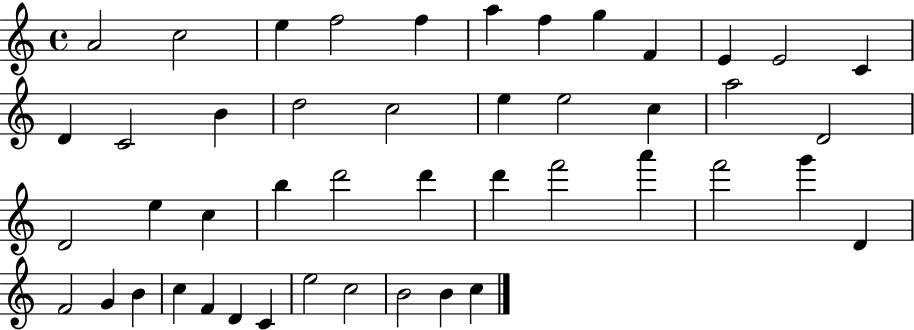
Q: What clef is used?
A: treble